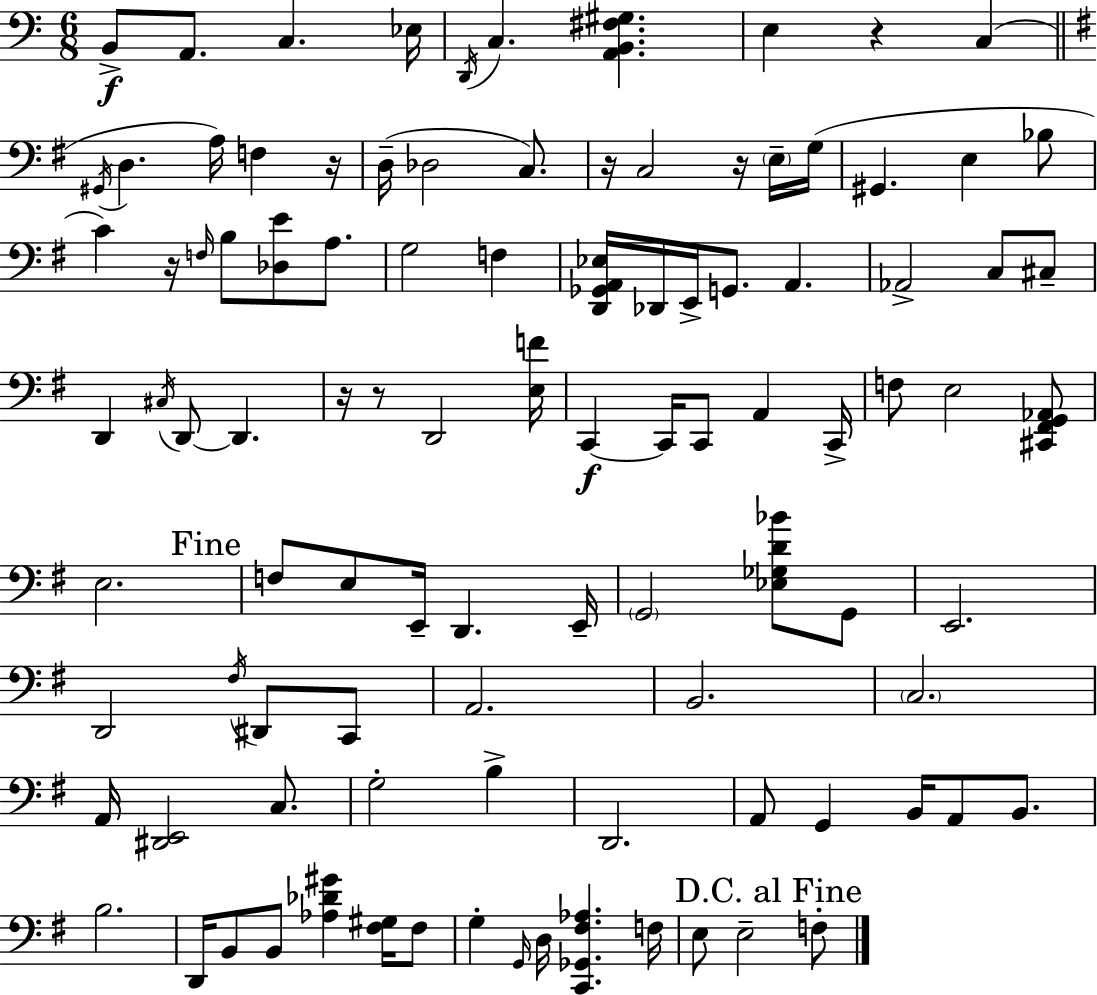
B2/e A2/e. C3/q. Eb3/s {D2/s} C3/q. [A2,B2,F#3,G#3]/q. E3/q R/q C3/q {G#2/s} D3/q. A3/s F3/q R/s D3/s Db3/h C3/e. R/s C3/h R/s E3/s G3/s G#2/q. E3/q Bb3/e C4/q R/s {F3/s} B3/e [Db3,E4]/e A3/e. G3/h F3/q [D2,Gb2,A2,Eb3]/s Db2/s E2/s G2/e. A2/q. Ab2/h C3/e C#3/e D2/q {C#3/s} D2/e D2/q. R/s R/e D2/h [E3,F4]/s C2/q C2/s C2/e A2/q C2/s F3/e E3/h [C#2,F#2,G2,Ab2]/e E3/h. F3/e E3/e E2/s D2/q. E2/s G2/h [Eb3,Gb3,D4,Bb4]/e G2/e E2/h. D2/h {F#3/s} D#2/e C2/e A2/h. B2/h. C3/h. A2/s [D#2,E2]/h C3/e. G3/h B3/q D2/h. A2/e G2/q B2/s A2/e B2/e. B3/h. D2/s B2/e B2/e [Ab3,Db4,G#4]/q [F#3,G#3]/s F#3/e G3/q {G2/s} D3/s [C2,Gb2,F#3,Ab3]/q. F3/s E3/e E3/h F3/e